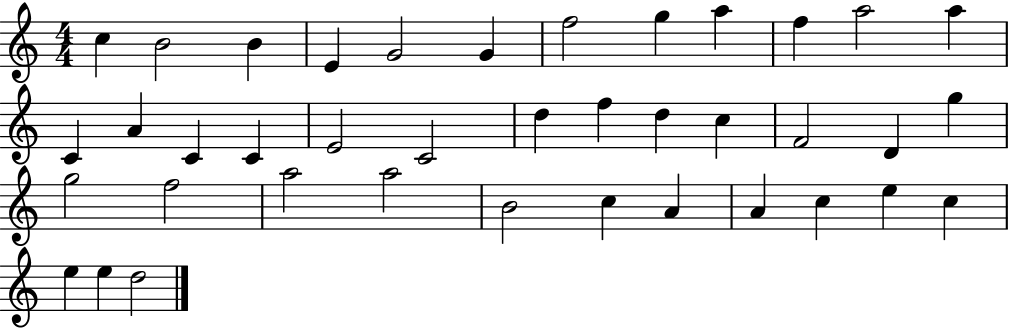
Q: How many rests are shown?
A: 0